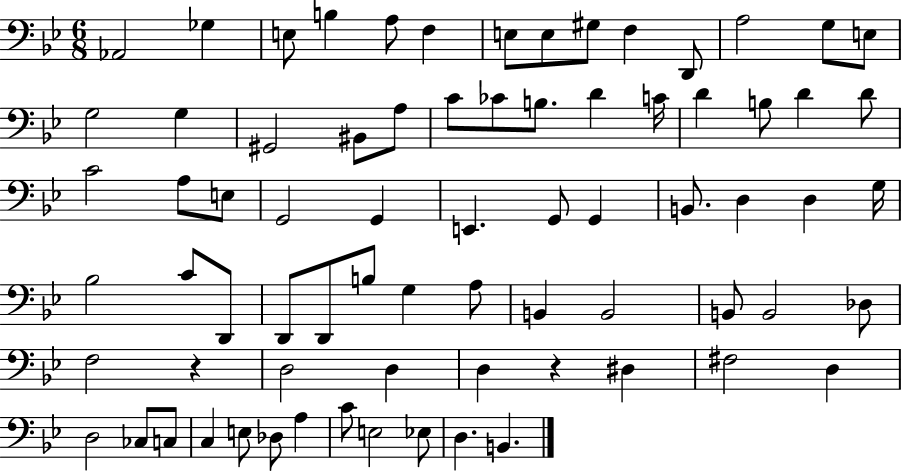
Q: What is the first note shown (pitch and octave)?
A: Ab2